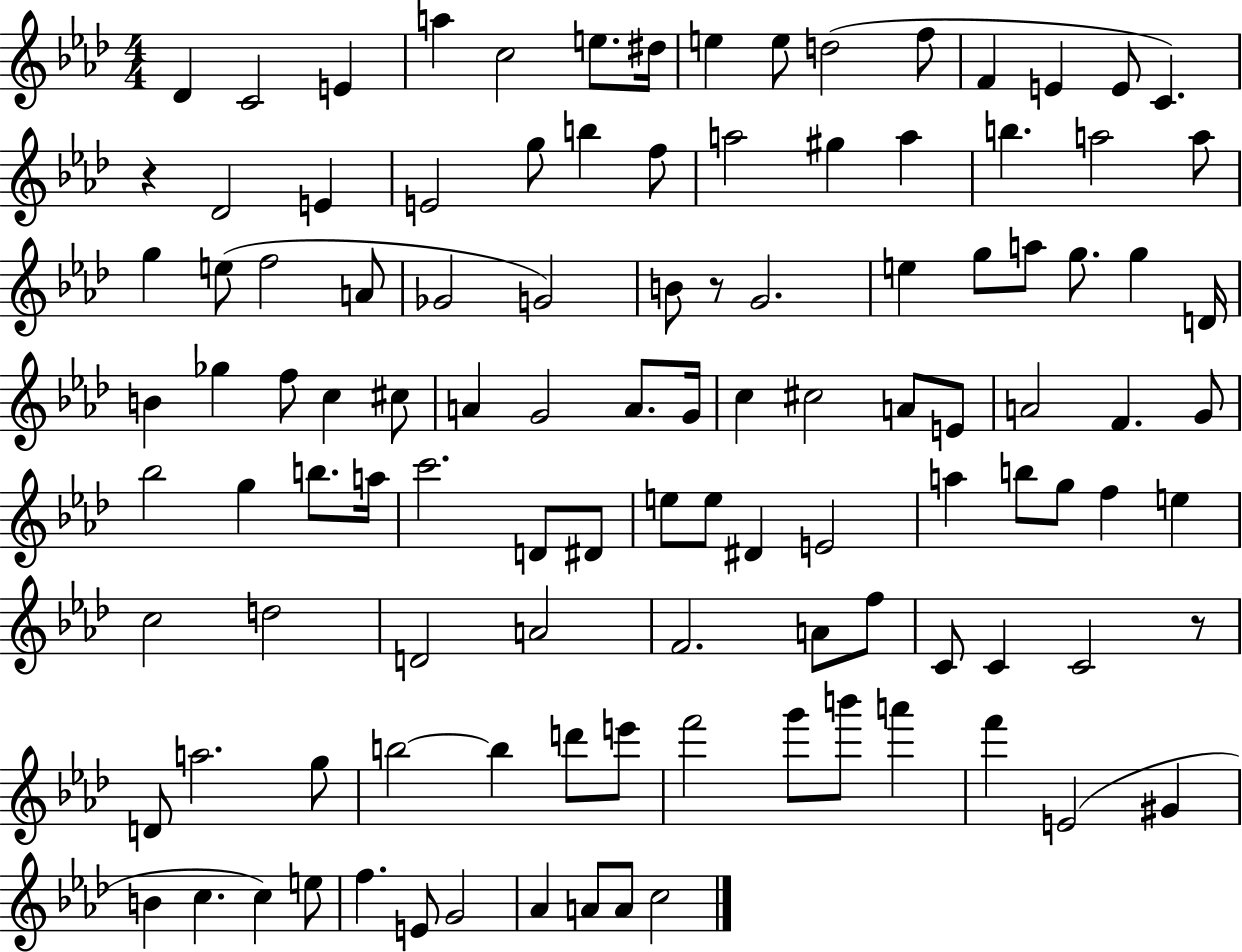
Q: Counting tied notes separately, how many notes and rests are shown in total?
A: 111